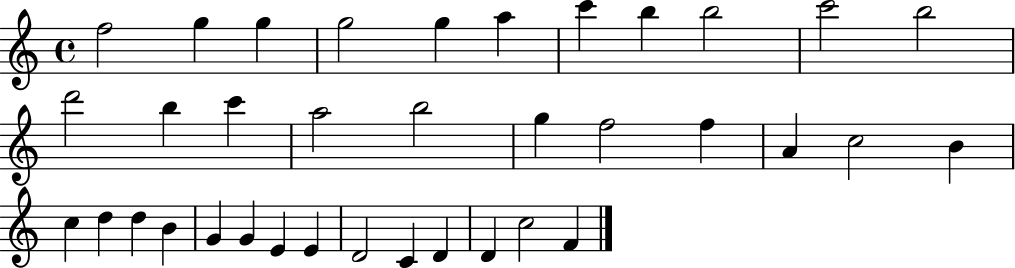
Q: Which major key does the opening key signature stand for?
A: C major